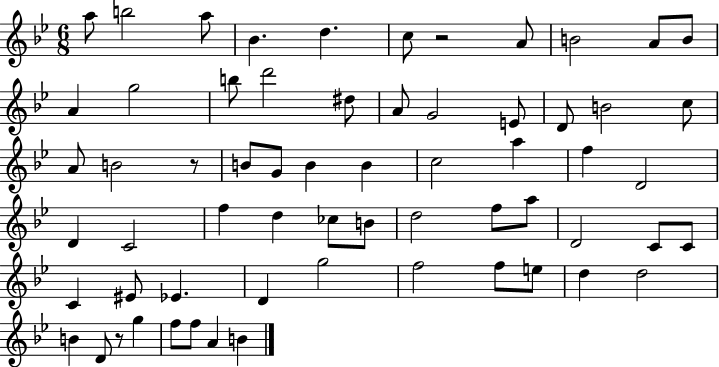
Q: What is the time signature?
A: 6/8